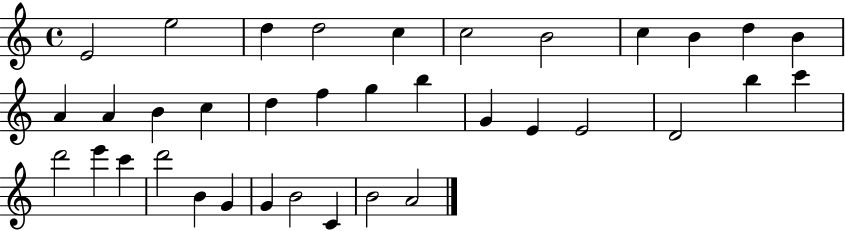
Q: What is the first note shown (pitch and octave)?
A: E4